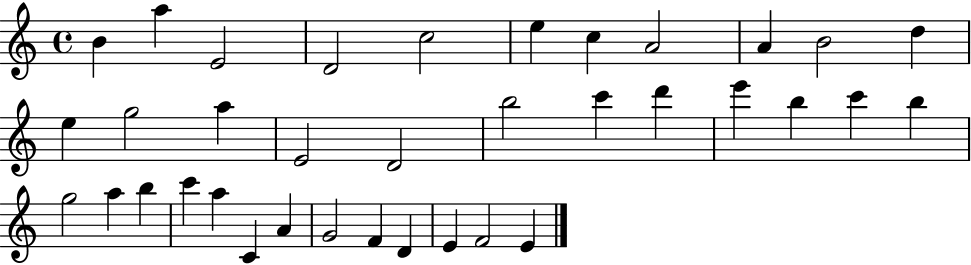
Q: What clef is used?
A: treble